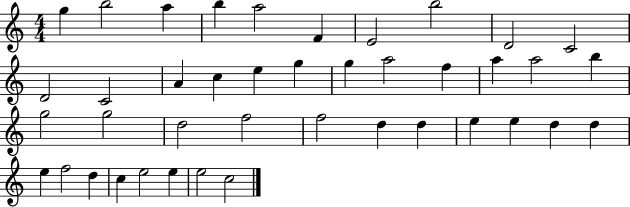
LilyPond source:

{
  \clef treble
  \numericTimeSignature
  \time 4/4
  \key c \major
  g''4 b''2 a''4 | b''4 a''2 f'4 | e'2 b''2 | d'2 c'2 | \break d'2 c'2 | a'4 c''4 e''4 g''4 | g''4 a''2 f''4 | a''4 a''2 b''4 | \break g''2 g''2 | d''2 f''2 | f''2 d''4 d''4 | e''4 e''4 d''4 d''4 | \break e''4 f''2 d''4 | c''4 e''2 e''4 | e''2 c''2 | \bar "|."
}